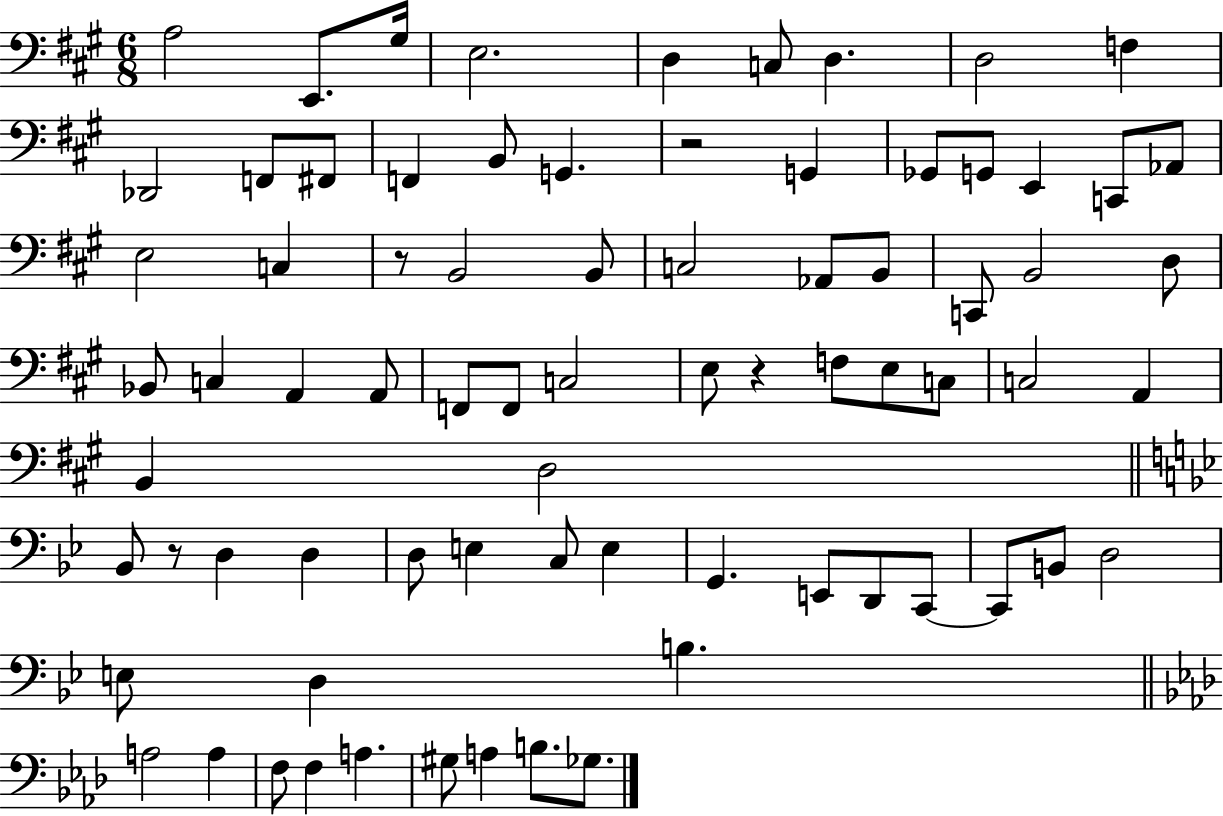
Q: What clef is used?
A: bass